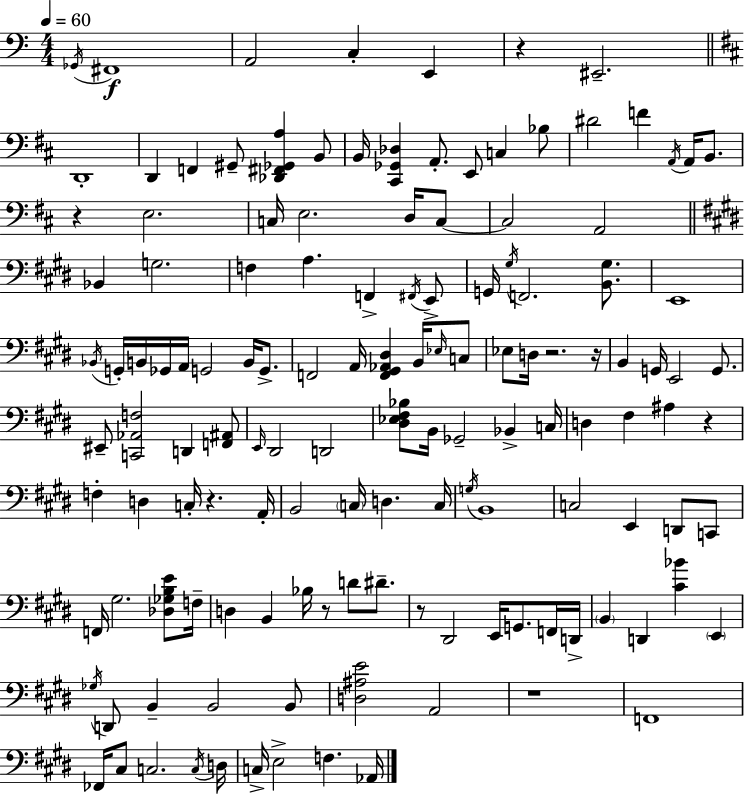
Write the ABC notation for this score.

X:1
T:
M:4/4
L:1/8
Q:1/4=60
K:Am clef=bass
{/_G,,/2} !f!^F,,8 | A,,4 .C,2 E,,2 | z2 !tenuto!^E,,6 ||
K:D clef=bass
.D,,8 | D,,2 =F,,2 !tenuto!^G,, [_D,,^F,,_G,,A,]2 B,, | B,,/2 [C,,_G,,_D,]2 .A,,3/2 E,, =C,2 _B, | ^D4 =F2 {/A,,/2} A,,/2 B,,3/2 |
z2 E,6 | =C,/2 E,6 D,/2 =C,- | =C,4 A,,4 ||
K:E clef=bass
_B,,2 =G,6 | =F,2 A,3 !accent!=F,,2 {/^F,,/2} !accent!E,, | =G,,/2 {/^G,/2} =F,,6 [B,,^G,]3/2 | E,,8 |
{/_B,,/2} .=G,,/2 =B,,/2 _G,,/2 A,,/2 =G,,4 =B,,/2 !accent!=G,,3/2 | =F,,4 A,,/2 [=F,,G,,_A,,D,]2 B,,/2 {_E,/2} =C, | _E, =D,/2 z6 z/2 | B,,2 =G,,/2 E,,4 =G,,3/2 |
!tenuto!^E,, [=C,,_A,,=F,]4 =D,,2 [=F,,^A,,] | {E,,/2} D,,4 =D,,4 | [D,_E,F,_B,] =B,,/2 !tenuto!_G,,4 !accent!_B,,2 =C,/2 | =D,2 F,2 ^A,2 z2 |
.=F,2 =D,2 .=C,/2 z3 .A,,/2 | B,,4 =C,/2 =D,3 =C,/2 | {/=G,/2} B,,8 | =C,4 E,,2 =D,, =C,, |
=F,,/2 G,6 [_D,_G,B,E] !tenuto!=F,/2 | =D,2 B,,2 _B,/2 z =D !tenuto!^D3/2 | z D,,4 E,,/2 =G,,3/2 =F,,/2 !accent!=D,,/2 | B,,2 =D,,2 [C_B]2 E,,2 |
{/_G,/2} =D,, !tenuto!B,,2 B,,4 B,, | [=D,^A,E]4 =A,,4 | z8 | =F,,8 |
_F,,/2 C, =C,6 {/=C,/2} =D,/2 | !accent!=C,/2 !accent!E,4 =F,3 _A,,/2 |]